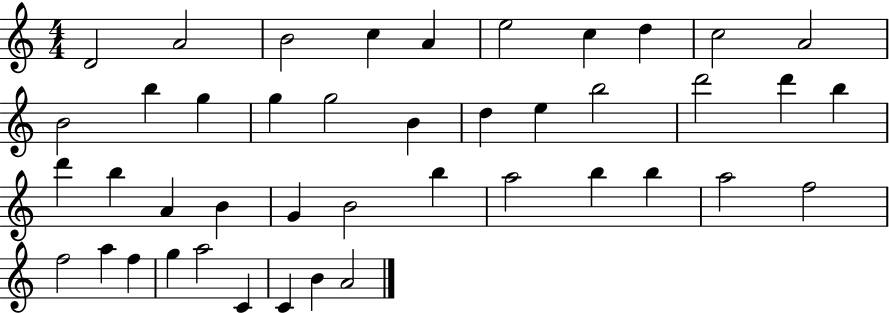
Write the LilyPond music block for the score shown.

{
  \clef treble
  \numericTimeSignature
  \time 4/4
  \key c \major
  d'2 a'2 | b'2 c''4 a'4 | e''2 c''4 d''4 | c''2 a'2 | \break b'2 b''4 g''4 | g''4 g''2 b'4 | d''4 e''4 b''2 | d'''2 d'''4 b''4 | \break d'''4 b''4 a'4 b'4 | g'4 b'2 b''4 | a''2 b''4 b''4 | a''2 f''2 | \break f''2 a''4 f''4 | g''4 a''2 c'4 | c'4 b'4 a'2 | \bar "|."
}